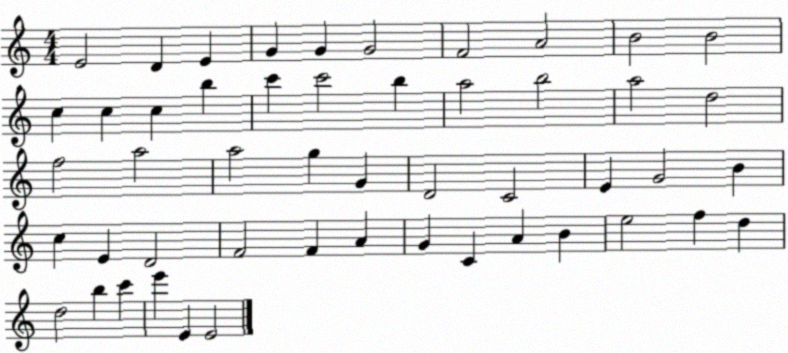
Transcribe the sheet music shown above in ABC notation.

X:1
T:
M:4/4
L:1/8
K:C
E4 D2 E2 | G2 G2 G4 | F4 A4 | B4 B4 |
c2 c2 c2 b2 | c'2 c'4 b2 | a4 b4 | a4 d4 |
f4 a4 | a4 g2 G2 | D4 C4 | E2 G4 B2 |
c2 E2 D4 | F4 F2 A2 | G2 C2 A2 B2 | e4 f2 d2 |
d4 b2 c'2 | e'2 E2 E4 |]